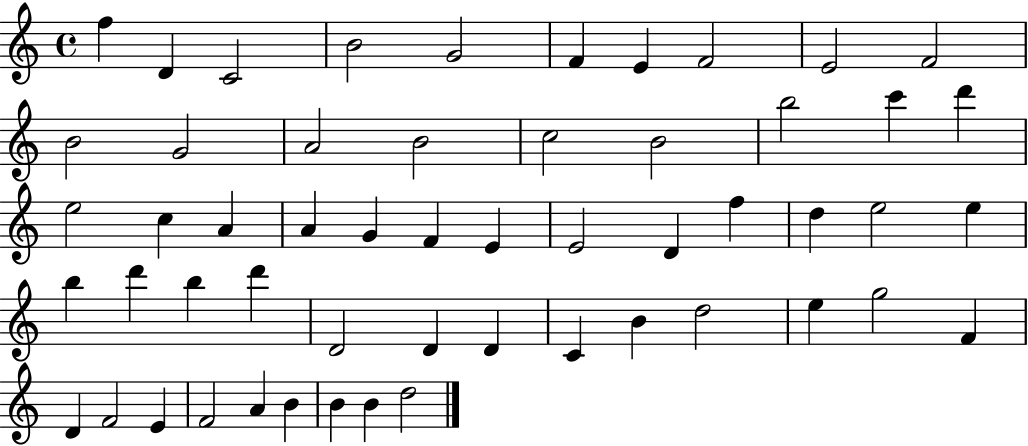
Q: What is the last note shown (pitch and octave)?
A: D5